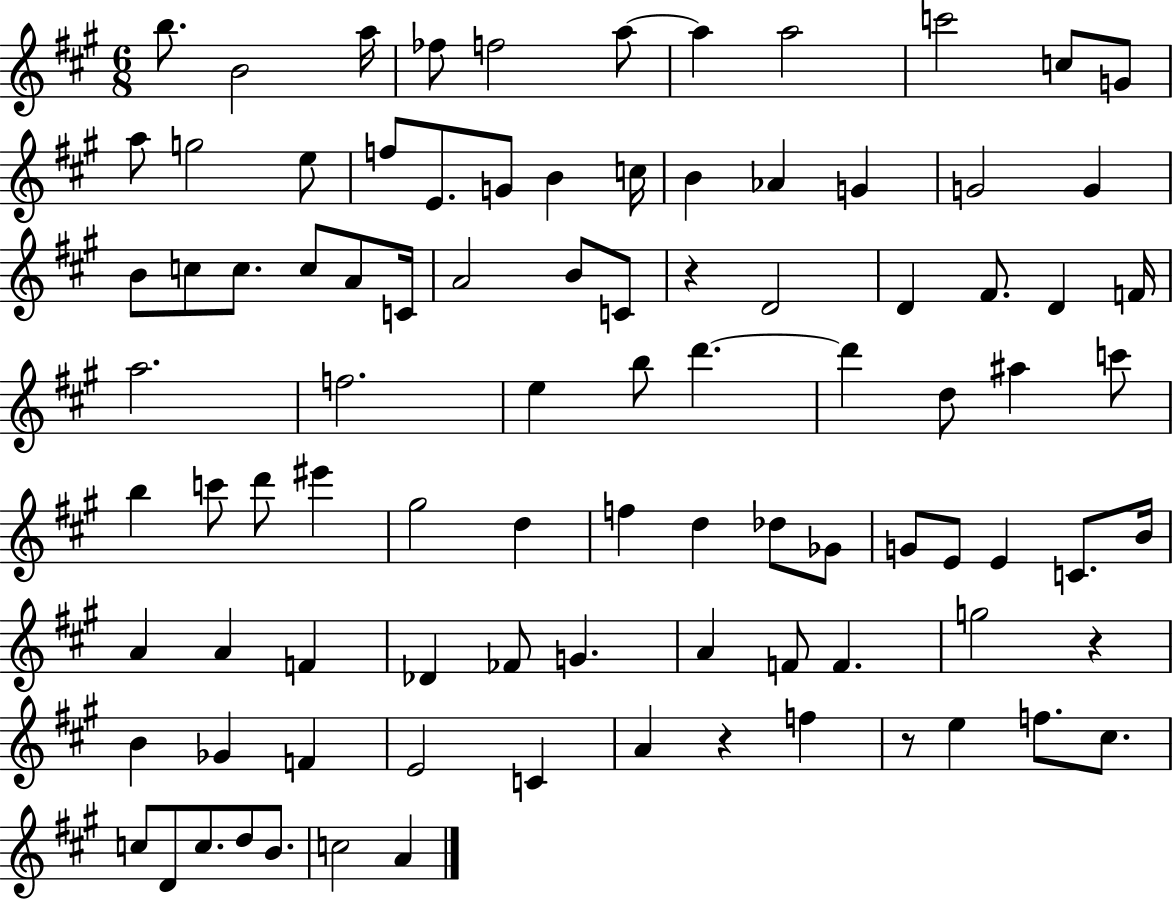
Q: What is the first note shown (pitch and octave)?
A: B5